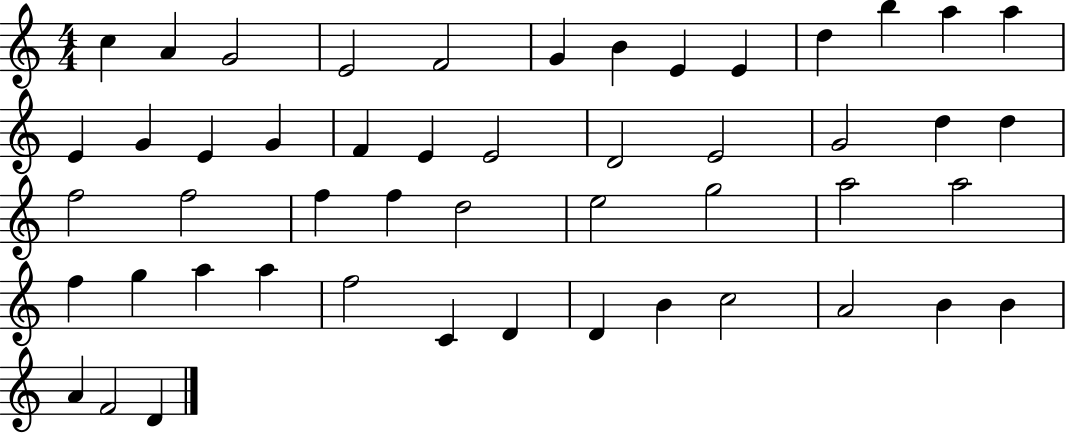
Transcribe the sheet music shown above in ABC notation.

X:1
T:
M:4/4
L:1/8
K:C
c2 A2 G4 | E4 F4 | G2 B2 E2 E2 | d2 b2 a2 a2 |
E2 G2 E2 G2 | F2 E2 E4 | D4 E4 | G4 d2 d2 |
f4 f4 | f2 f2 d4 | e4 g4 | a4 a4 |
f2 g2 a2 a2 | f4 C2 D2 | D2 B2 c4 | A4 B2 B2 |
A2 F4 D2 |]